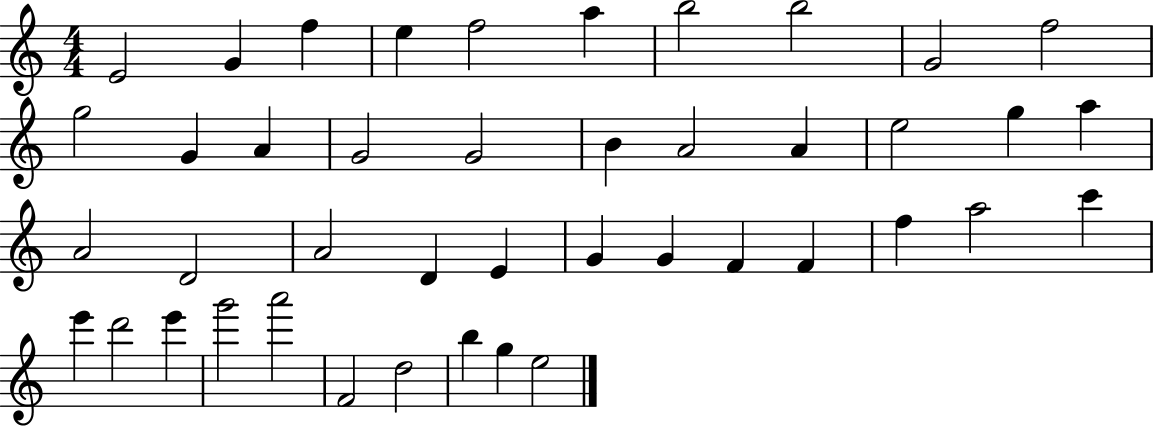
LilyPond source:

{
  \clef treble
  \numericTimeSignature
  \time 4/4
  \key c \major
  e'2 g'4 f''4 | e''4 f''2 a''4 | b''2 b''2 | g'2 f''2 | \break g''2 g'4 a'4 | g'2 g'2 | b'4 a'2 a'4 | e''2 g''4 a''4 | \break a'2 d'2 | a'2 d'4 e'4 | g'4 g'4 f'4 f'4 | f''4 a''2 c'''4 | \break e'''4 d'''2 e'''4 | g'''2 a'''2 | f'2 d''2 | b''4 g''4 e''2 | \break \bar "|."
}